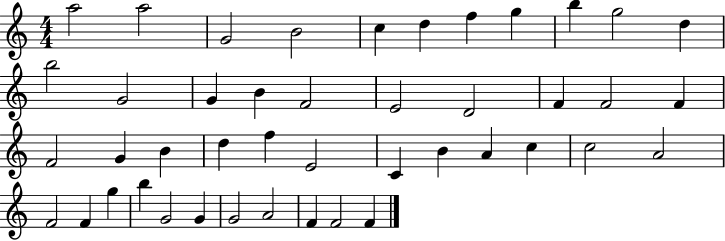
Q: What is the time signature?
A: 4/4